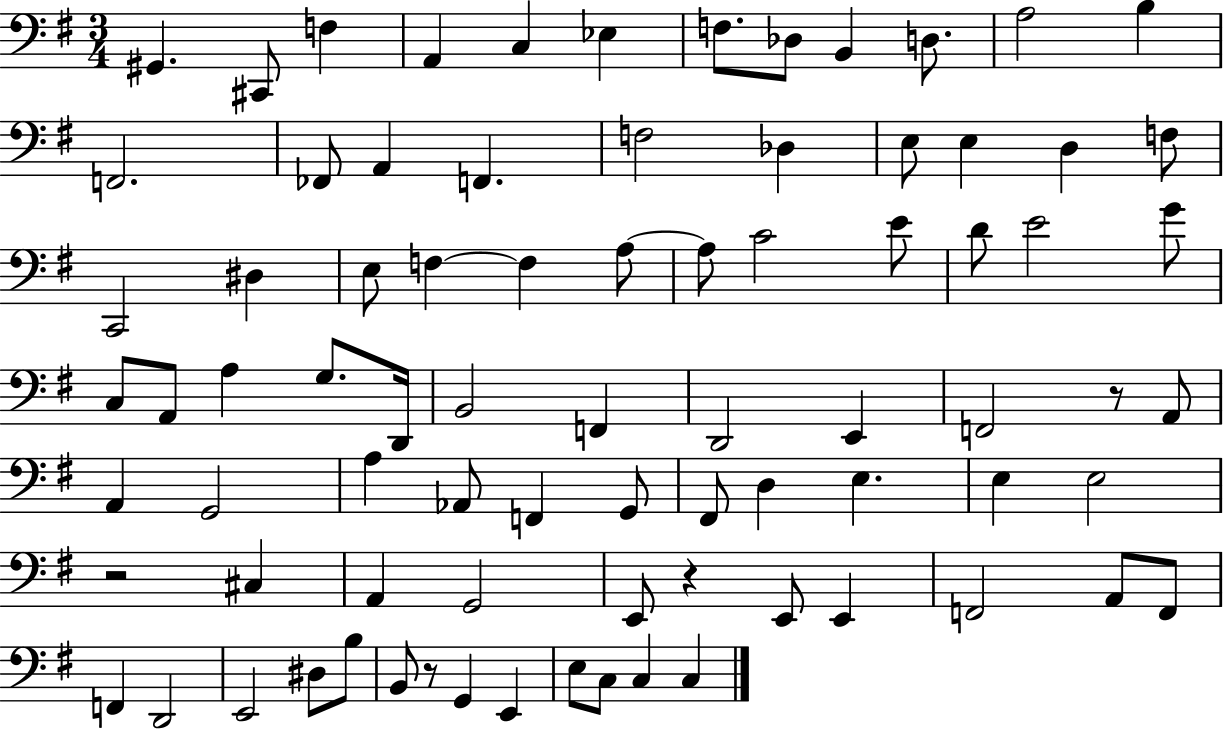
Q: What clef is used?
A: bass